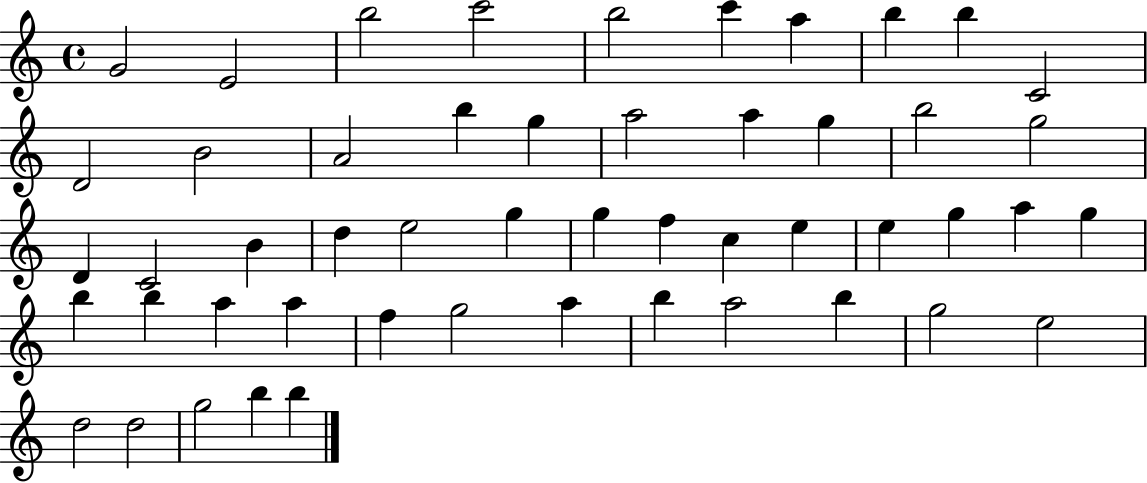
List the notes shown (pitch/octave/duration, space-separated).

G4/h E4/h B5/h C6/h B5/h C6/q A5/q B5/q B5/q C4/h D4/h B4/h A4/h B5/q G5/q A5/h A5/q G5/q B5/h G5/h D4/q C4/h B4/q D5/q E5/h G5/q G5/q F5/q C5/q E5/q E5/q G5/q A5/q G5/q B5/q B5/q A5/q A5/q F5/q G5/h A5/q B5/q A5/h B5/q G5/h E5/h D5/h D5/h G5/h B5/q B5/q